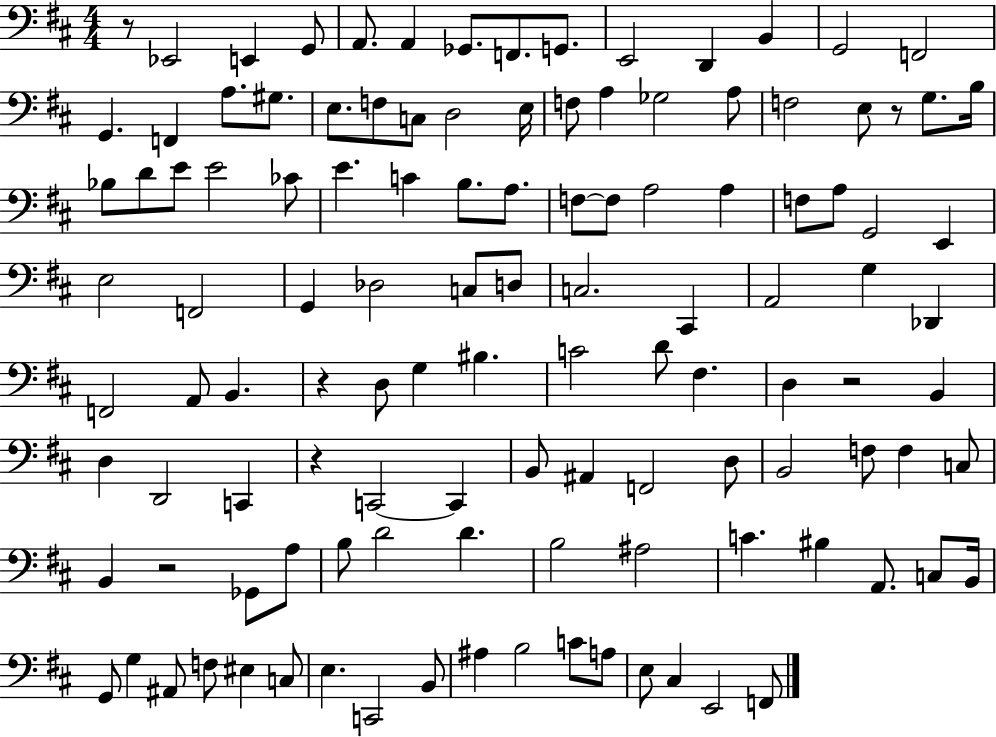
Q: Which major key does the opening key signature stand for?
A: D major